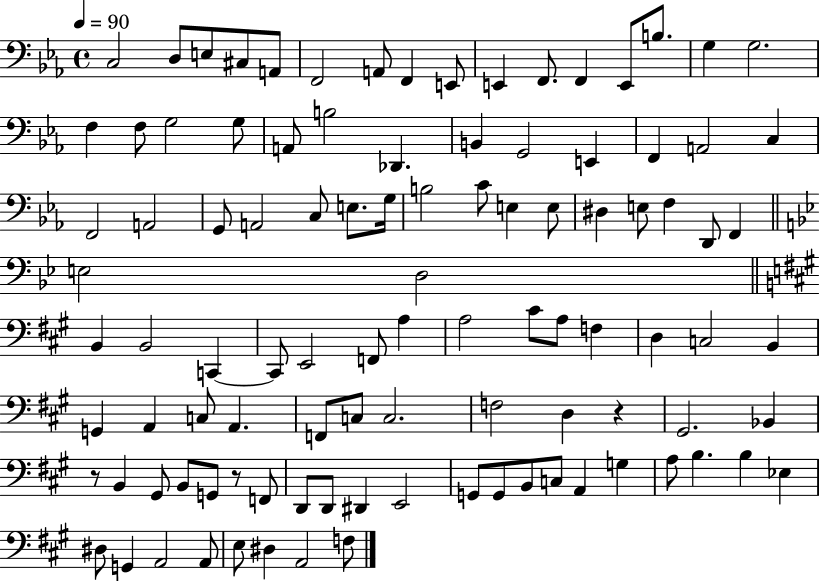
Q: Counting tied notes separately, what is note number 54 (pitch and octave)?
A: A3